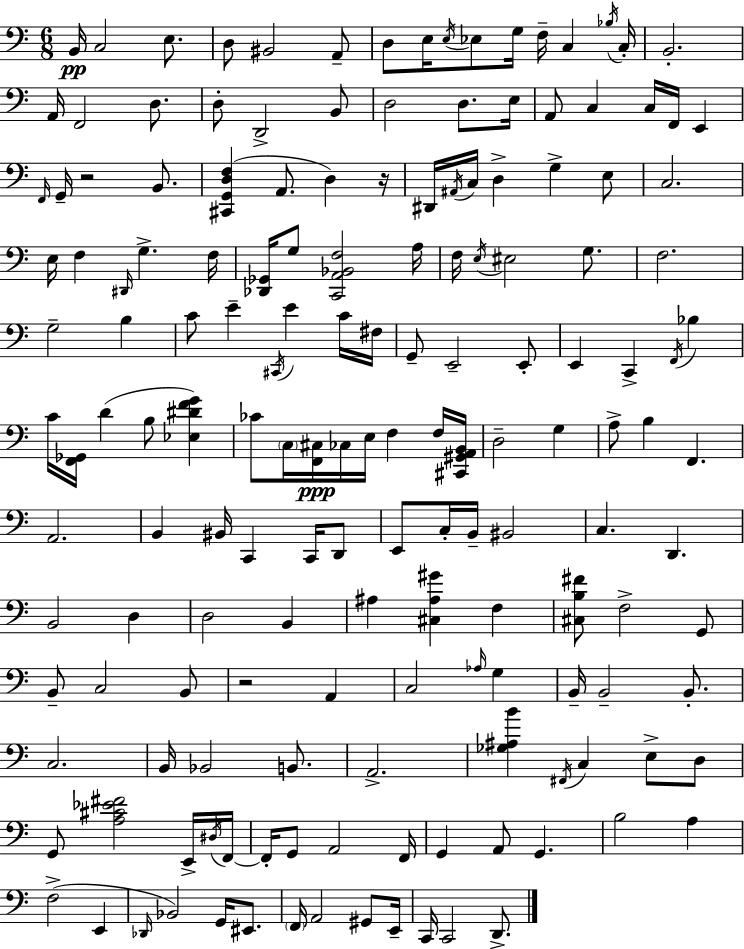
{
  \clef bass
  \numericTimeSignature
  \time 6/8
  \key a \minor
  b,16\pp c2 e8. | d8 bis,2 a,8-- | d8 e16 \acciaccatura { e16 } ees8 g16 f16-- c4 \acciaccatura { bes16 } c16-. | b,2.-. | \break a,16 f,2 d8. | d8-. d,2-> b,8 | d2 d8. e16 | a,8 c4 c16 f,16 e,4 | \break \grace { f,16 } g,16-- r2 b,8. | <cis, g, d f>4( a,8. d4) r16 | dis,16 \acciaccatura { ais,16 } c16 d4-> g4-> e8 | c2. | \break e16 f4 \grace { dis,16 } g4.-> f16 | <des, ges,>16 g8 <c, a, bes, f>2 a16 | f16 \acciaccatura { e16 } eis2 g8. | f2. | \break g2-- b4 | c'8 e'4-- \acciaccatura { cis,16 } e'4 c'16 fis16 | g,8-- e,2-- e,8-. | e,4 c,4-> \acciaccatura { f,16 } bes4 | \break c'16 <f, ges,>16 d'4( b8 <ees dis' f' g'>4) | ces'8 \parenthesize c16 <f, cis>16\ppp ces16 e16 f4 f16 <cis, gis, a, b,>16 | d2-- g4 | a8-> b4 f,4. | \break a,2. | b,4 bis,16 c,4 c,16 d,8 | e,8 c16-. b,16-- bis,2 | c4. d,4. | \break b,2 d4 | d2 b,4 | ais4 <cis ais gis'>4 f4 | <cis b fis'>8 f2-> g,8 | \break b,8-- c2 b,8 | r2 a,4 | c2 \grace { aes16 } g4 | b,16-- b,2-- b,8.-. | \break c2. | b,16 bes,2 b,8. | a,2.-> | <ges ais b'>4 \acciaccatura { fis,16 } c4 e8-> d8 | \break g,8 <a cis' ees' fis'>2 e,16-> \acciaccatura { dis16 } f,16~ | f,16-. g,8 a,2 f,16 | g,4 a,8 g,4. | b2 a4 | \break f2->( e,4 | \grace { des,16 } bes,2) g,16 eis,8. | \parenthesize f,16 a,2 gis,8 e,16-- | c,16 c,2 d,8.-> | \break \bar "|."
}